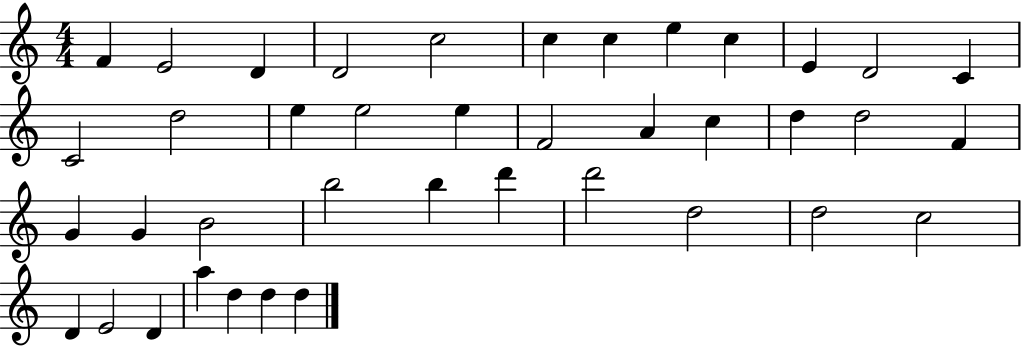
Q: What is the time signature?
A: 4/4